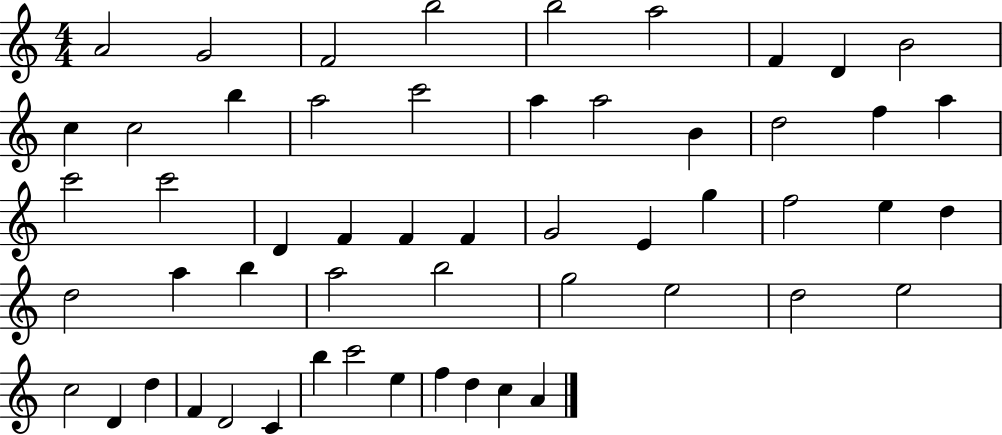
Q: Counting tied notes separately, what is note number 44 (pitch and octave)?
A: D5